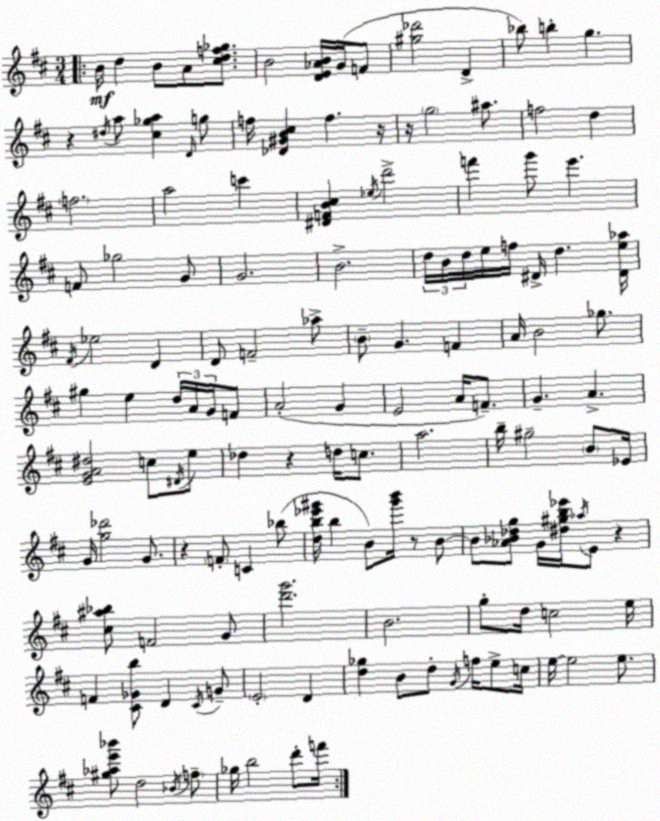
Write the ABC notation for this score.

X:1
T:
M:3/4
L:1/8
K:D
|: !mf!B/2 d2 B A [cd=f_g]3/2 | B4 [DE_AB]/2 (G/2 =F | [^g_d']4 !accent!=D2 | _b) .=b2 g3 |
z2 {/^d/2} a [c_ga]2 {=D/2} =g | =f/2 [_D^GBc]2 =f3 z/2 | z/2 g4 ^a3/2 | =f4 d2 |
=f6 | a4 =c'2 | [^D=FBc]2 {/_e/2} !accent!=d'4 | =f'2 g' e'3 |
=F _g4 =G | G6 | !accent!B6 | (3d/2 B/2 d/2 e/2 =f/2 !accent!^D/2 =d3 [^De_a]/2 |
{/F/2} _e4 D2 | D !tenuto!=F4 !accent!_a | !tenuto!B G3 =F2 | A/2 B4 _g3/2 |
^g2 e2 (3d/2 A/2 =G/2 =F | (.A4 G2 | E4 A/2 !tenuto!=F3/2) | !tenuto!G3 !accent!A3 |
[EGA^d]4 =c {/^D/2} e | _d2 z2 =d/2 =c3/2 | a6 | !tenuto!b/2 !tenuto!^g4 B _E/2 |
G/2 [g_d']4 G3/2 | z2 .=F =C2 (_b | [db_e'^g']/2 b2 B) [^g'b']/2 z B- | B [_A_B_dg] G/2 [^d^g=b_e']/2 {/_a/2} =E z2 |
[c^a_b] =F4 G | [d'g']6 | B6 | .g d/2 =c4 e/2 |
=F2 [C_Gb] D2 {/C/2} !tenuto!=G | .E4 D2 | [d_g]2 B .d {/=G/2} =f/2 !accent!e =c/2 | e/2- e4 e3/2 |
[^g_ae'_b'] d4 {/_B/2} !tenuto!=f | _g/2 b4 .d' =f'/2 :|